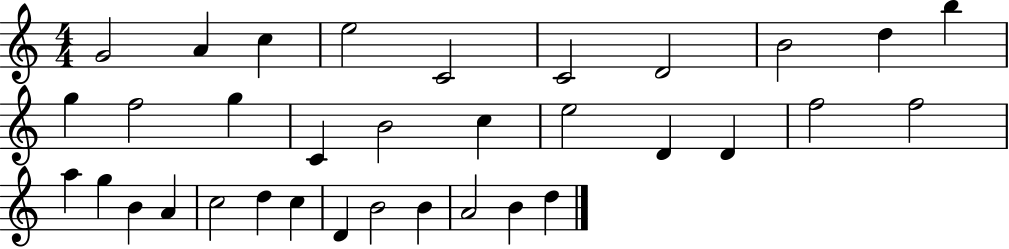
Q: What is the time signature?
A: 4/4